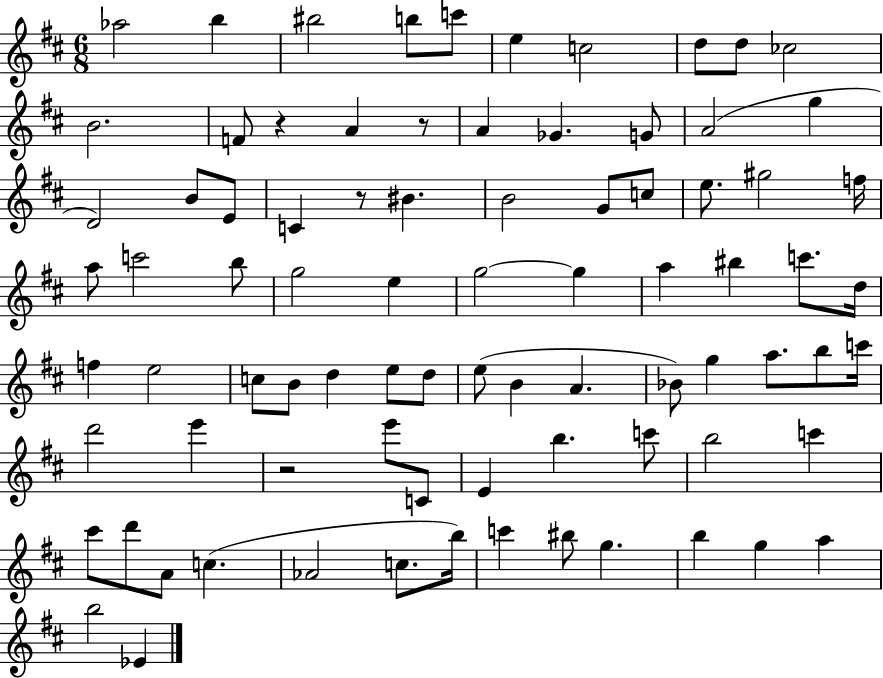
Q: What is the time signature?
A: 6/8